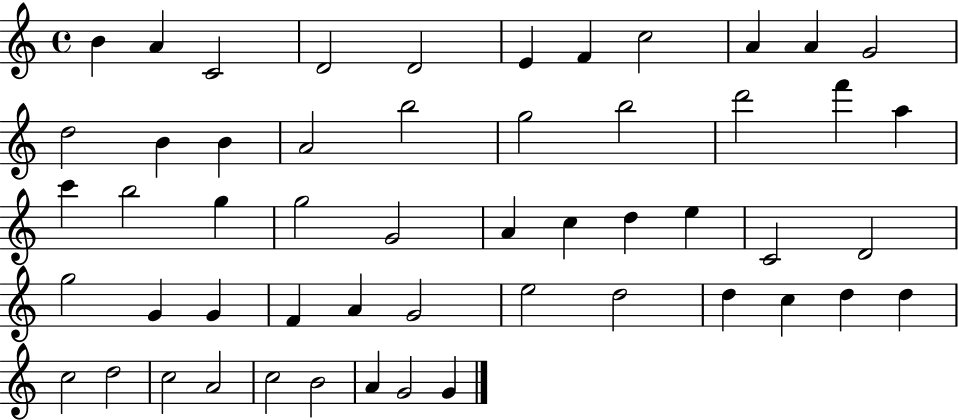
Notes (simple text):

B4/q A4/q C4/h D4/h D4/h E4/q F4/q C5/h A4/q A4/q G4/h D5/h B4/q B4/q A4/h B5/h G5/h B5/h D6/h F6/q A5/q C6/q B5/h G5/q G5/h G4/h A4/q C5/q D5/q E5/q C4/h D4/h G5/h G4/q G4/q F4/q A4/q G4/h E5/h D5/h D5/q C5/q D5/q D5/q C5/h D5/h C5/h A4/h C5/h B4/h A4/q G4/h G4/q